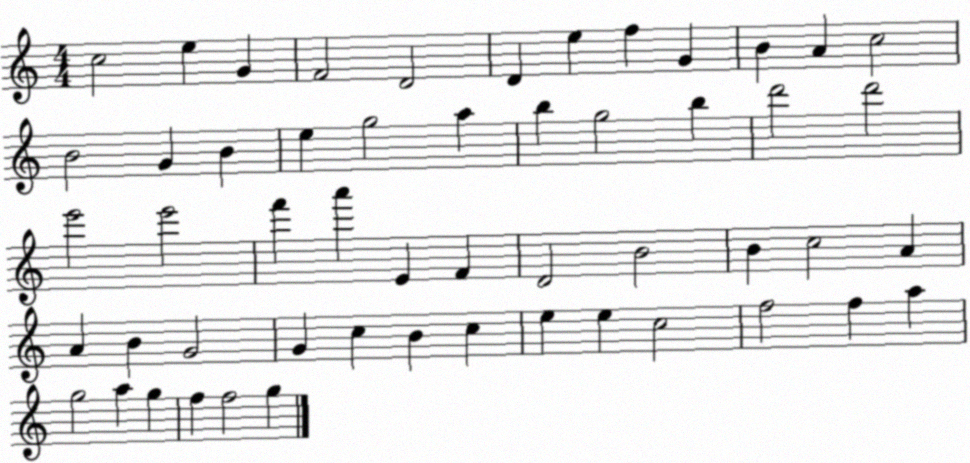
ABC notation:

X:1
T:
M:4/4
L:1/8
K:C
c4 e2 G2 | F4 D4 | D2 e2 f2 G2 | B2 A2 c4 |
B4 G2 B2 | e2 g4 a2 | b2 g4 b2 | d'4 d'4 |
e'4 e'4 | f'2 a'2 E2 F2 | D4 B4 | B2 c4 A2 |
A2 B2 G4 | G2 c2 B2 c2 | e2 e2 c4 | f4 f2 a2 |
g4 a2 g2 | f2 f4 g2 |]